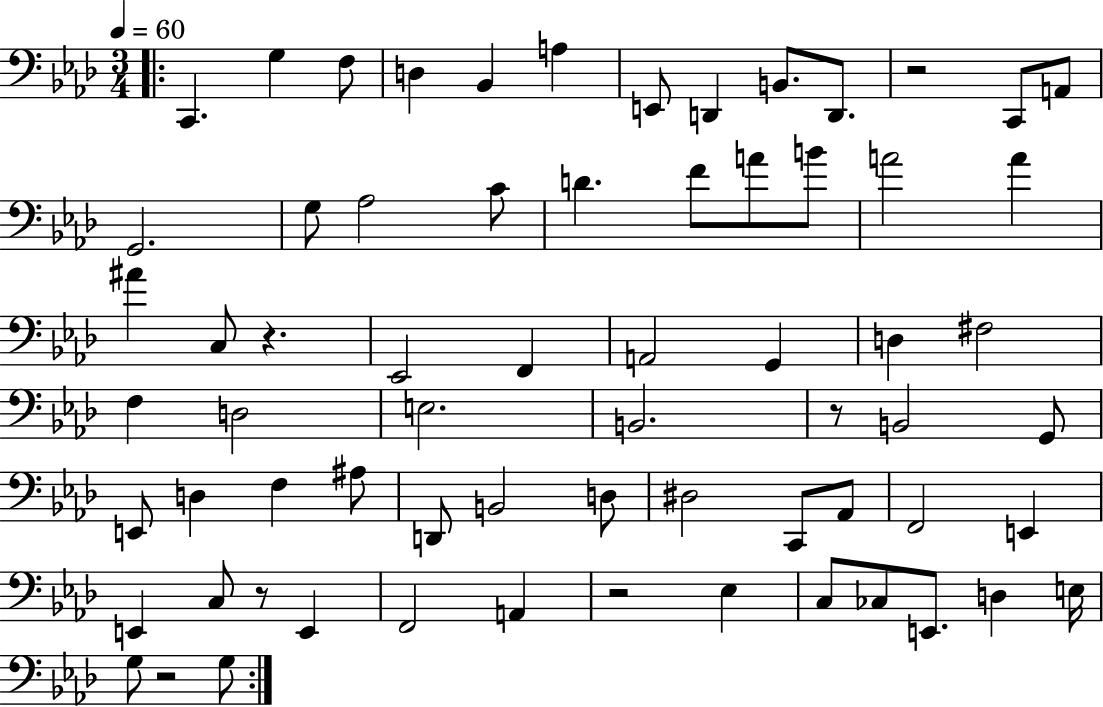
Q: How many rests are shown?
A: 6